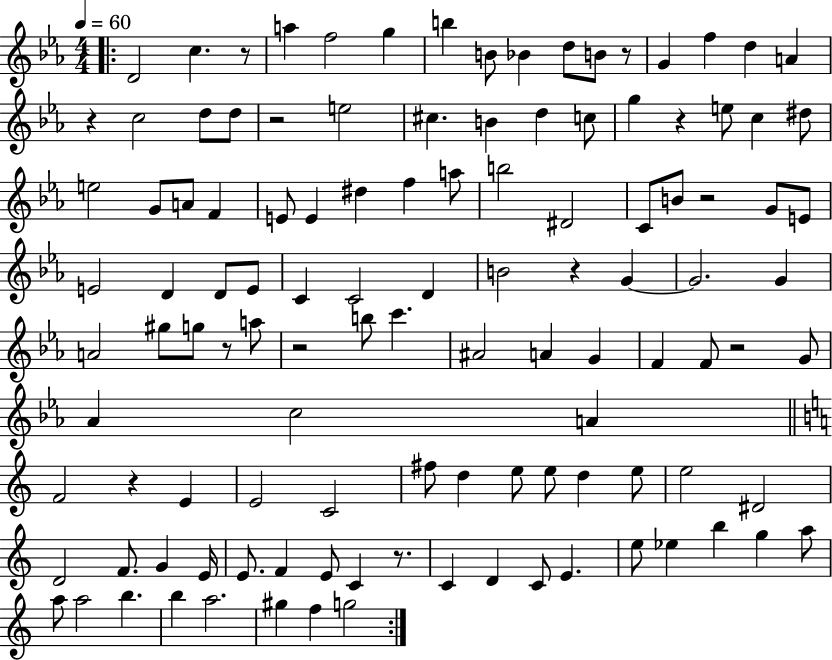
D4/h C5/q. R/e A5/q F5/h G5/q B5/q B4/e Bb4/q D5/e B4/e R/e G4/q F5/q D5/q A4/q R/q C5/h D5/e D5/e R/h E5/h C#5/q. B4/q D5/q C5/e G5/q R/q E5/e C5/q D#5/e E5/h G4/e A4/e F4/q E4/e E4/q D#5/q F5/q A5/e B5/h D#4/h C4/e B4/e R/h G4/e E4/e E4/h D4/q D4/e E4/e C4/q C4/h D4/q B4/h R/q G4/q G4/h. G4/q A4/h G#5/e G5/e R/e A5/e R/h B5/e C6/q. A#4/h A4/q G4/q F4/q F4/e R/h G4/e Ab4/q C5/h A4/q F4/h R/q E4/q E4/h C4/h F#5/e D5/q E5/e E5/e D5/q E5/e E5/h D#4/h D4/h F4/e. G4/q E4/s E4/e. F4/q E4/e C4/q R/e. C4/q D4/q C4/e E4/q. E5/e Eb5/q B5/q G5/q A5/e A5/e A5/h B5/q. B5/q A5/h. G#5/q F5/q G5/h